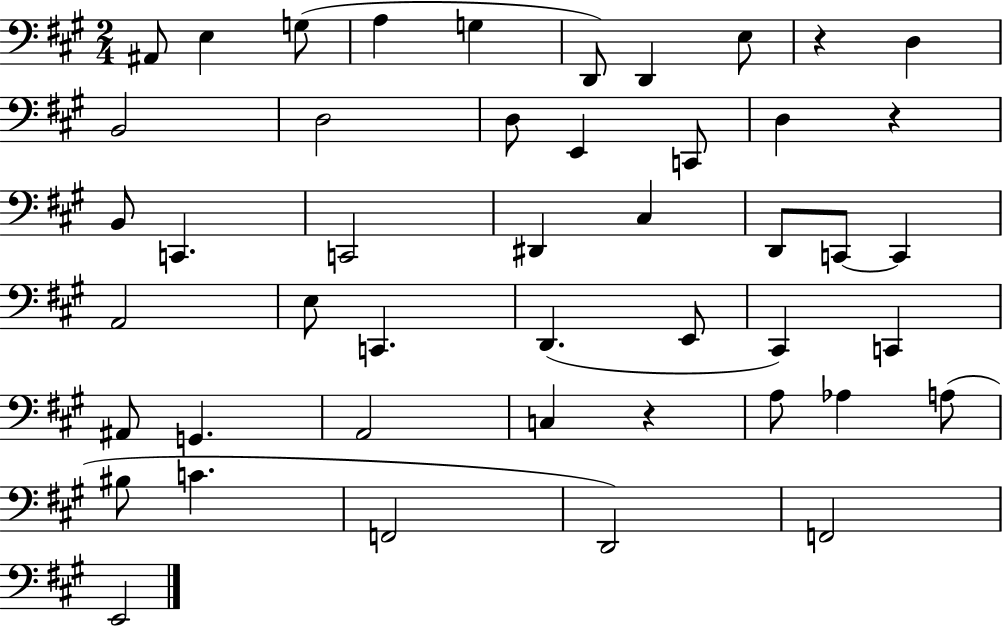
{
  \clef bass
  \numericTimeSignature
  \time 2/4
  \key a \major
  ais,8 e4 g8( | a4 g4 | d,8) d,4 e8 | r4 d4 | \break b,2 | d2 | d8 e,4 c,8 | d4 r4 | \break b,8 c,4. | c,2 | dis,4 cis4 | d,8 c,8~ c,4 | \break a,2 | e8 c,4. | d,4.( e,8 | cis,4) c,4 | \break ais,8 g,4. | a,2 | c4 r4 | a8 aes4 a8( | \break bis8 c'4. | f,2 | d,2) | f,2 | \break e,2 | \bar "|."
}